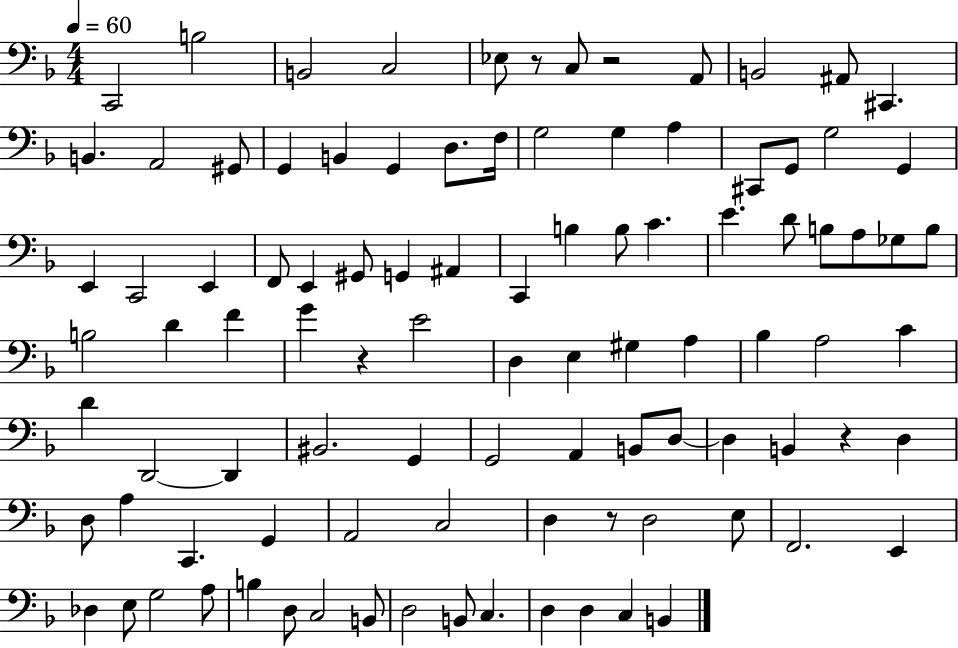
X:1
T:
M:4/4
L:1/8
Q:1/4=60
K:F clef=bass
C,,4 =B,4 | =B,,4 C,4 | _E, z C, z4 A,, | =B,,4 ^A,, ^C,,3 |
=B,,3 A,,4 ^G,, | G,,2 =B,,2 G,,2 D,3/2 F,/2 | G,4 G,2 A,2 | ^C,, G,, G,4 G,,2 |
E,,2 C,,4 E,,2 | F,, E,,2 ^G,, =G,,2 ^A,,2 | C,,2 =B,2 =B, C3 | E3 D =B, A, _G, =B, |
=B,4 D2 F2 | G2 z2 E4 | D,2 E,2 ^G,2 A,2 | B,2 A,4 C2 |
D2 D,,4- D,,2 | ^B,,6 G,,2 | G,,4 A,,2 =B,, D,- | D,2 =B,,2 z2 D,2 |
D, A,2 C,,3 G,,2 | A,,4 C,4 | D,2 z D,4 E, | F,,6 E,,2 |
_D,2 E, G,4 A, | =B,2 D, C,4 =B,, | D,4 =B,, C,3 | D,2 D,2 C,2 =B,,2 |]